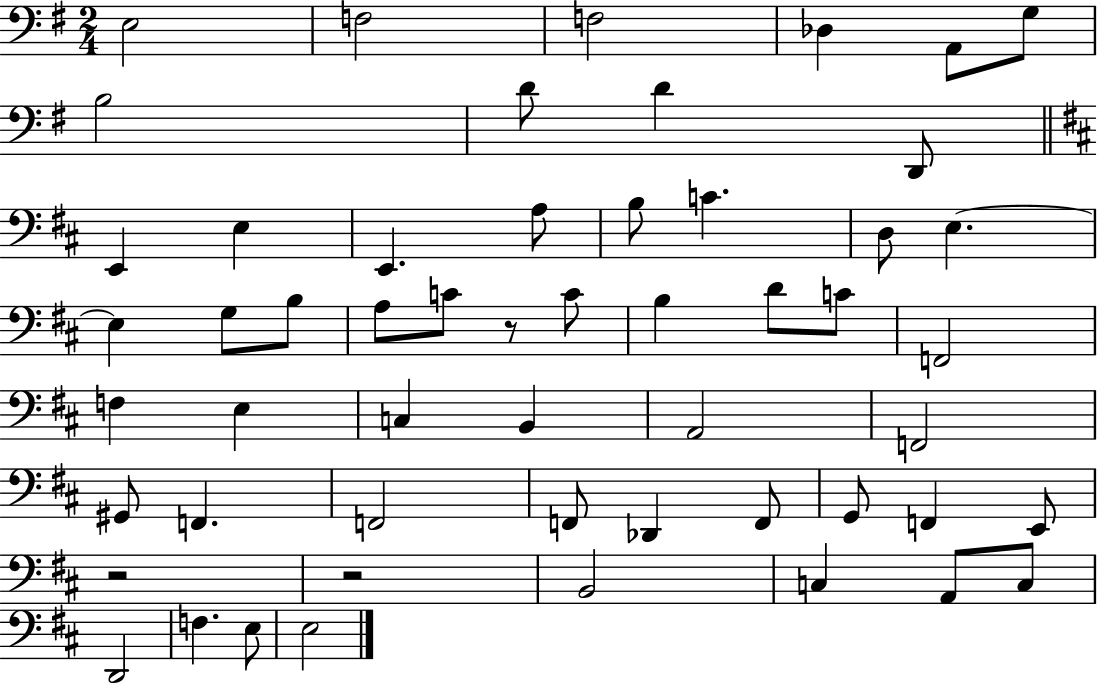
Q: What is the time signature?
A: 2/4